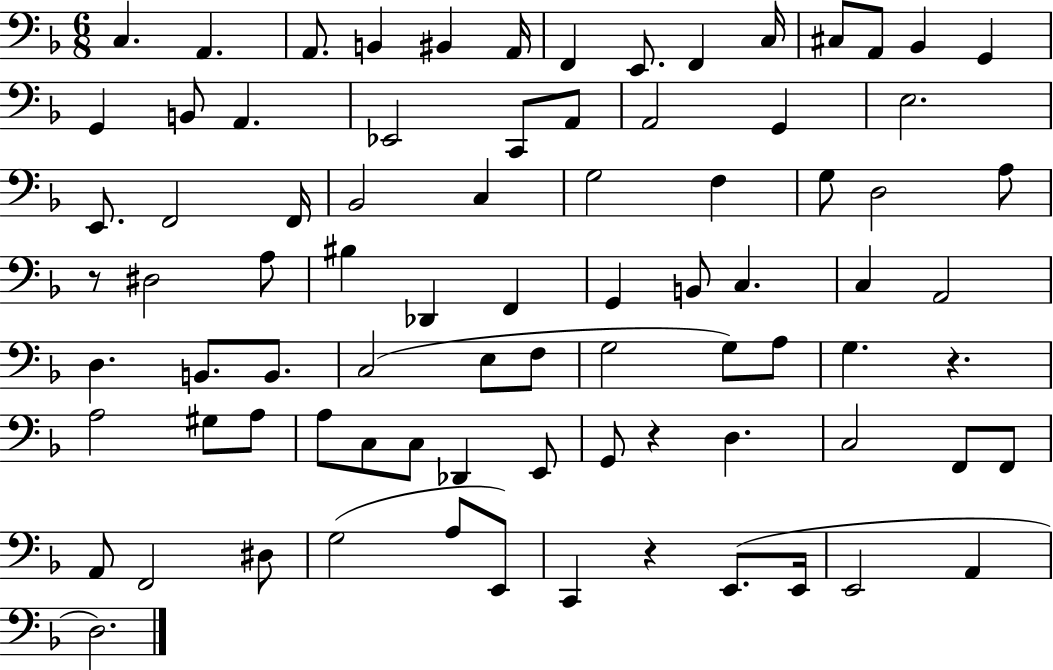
X:1
T:
M:6/8
L:1/8
K:F clef=bass
C,3 A,,3 | A,,3/2 =B,,2 ^B,,2 A,,/2 | F,,2 E,,3/2 F,,2 C,/2 | ^C, A,, B,,2 G,,2 |
G,,2 =B,, A,,3 | _E,,4 C,, A,, | A,,4 G,,2 | E,6 |
E,,3/2 F,,4 F,,/2 | B,,4 C,2 | G,4 F,2 | G, D,4 A, |
z ^D,4 A, | ^B,2 _D,,2 F,,2 | G,,2 =B,, C,3 | C,2 A,,4 |
D,3 =B,,3/2 =B,,3/2 | (C,4 E, F, | G,4 G,) A, | G,3 z3 |
A,4 ^G, A, | A, C, C, _D,,2 E,, | G,, z2 D,3 | C,4 F,, F,, |
A,, F,,4 ^D, | (G,4 A, E,,) | C,,2 z2 (E,,3/2 E,,/2 | E,,4 A,,2 |
D,6) |]